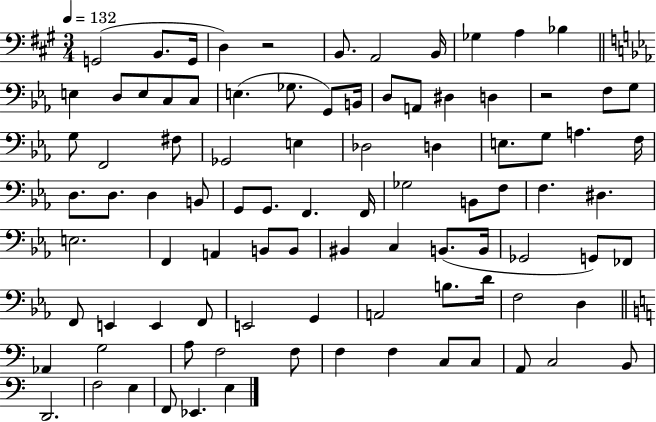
{
  \clef bass
  \numericTimeSignature
  \time 3/4
  \key a \major
  \tempo 4 = 132
  g,2( b,8. g,16 | d4) r2 | b,8. a,2 b,16 | ges4 a4 bes4 | \break \bar "||" \break \key ees \major e4 d8 e8 c8 c8 | e4.( ges8. g,8) b,16 | d8 a,8 dis4 d4 | r2 f8 g8 | \break g8 f,2 fis8 | ges,2 e4 | des2 d4 | e8. g8 a4. f16 | \break d8. d8. d4 b,8 | g,8 g,8. f,4. f,16 | ges2 b,8 f8 | f4. dis4. | \break e2. | f,4 a,4 b,8 b,8 | bis,4 c4 b,8.( b,16 | ges,2 g,8) fes,8 | \break f,8 e,4 e,4 f,8 | e,2 g,4 | a,2 b8. d'16 | f2 d4 | \break \bar "||" \break \key a \minor aes,4 g2 | a8 f2 f8 | f4 f4 c8 c8 | a,8 c2 b,8 | \break d,2. | f2 e4 | f,8 ees,4. e4 | \bar "|."
}